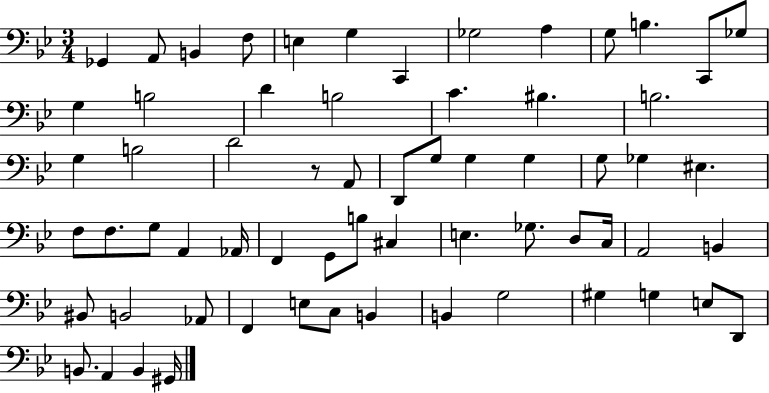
{
  \clef bass
  \numericTimeSignature
  \time 3/4
  \key bes \major
  ges,4 a,8 b,4 f8 | e4 g4 c,4 | ges2 a4 | g8 b4. c,8 ges8 | \break g4 b2 | d'4 b2 | c'4. bis4. | b2. | \break g4 b2 | d'2 r8 a,8 | d,8 g8 g4 g4 | g8 ges4 eis4. | \break f8 f8. g8 a,4 aes,16 | f,4 g,8 b8 cis4 | e4. ges8. d8 c16 | a,2 b,4 | \break bis,8 b,2 aes,8 | f,4 e8 c8 b,4 | b,4 g2 | gis4 g4 e8 d,8 | \break b,8. a,4 b,4 gis,16 | \bar "|."
}